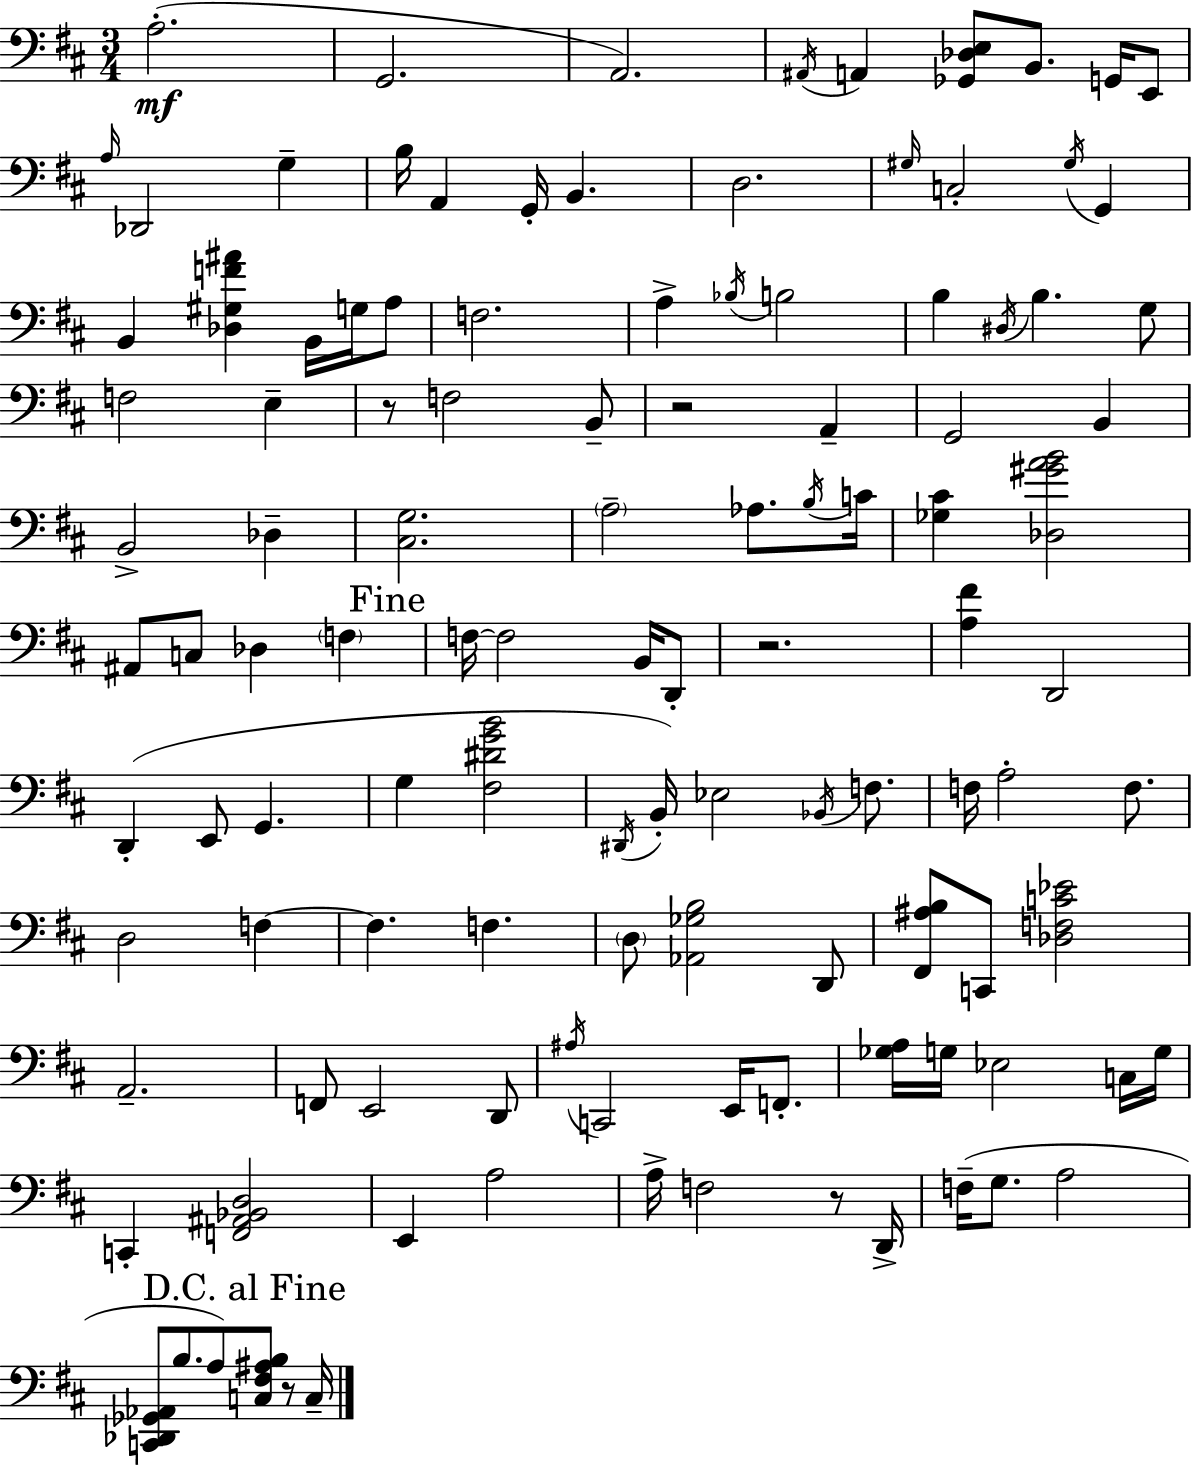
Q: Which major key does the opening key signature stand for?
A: D major